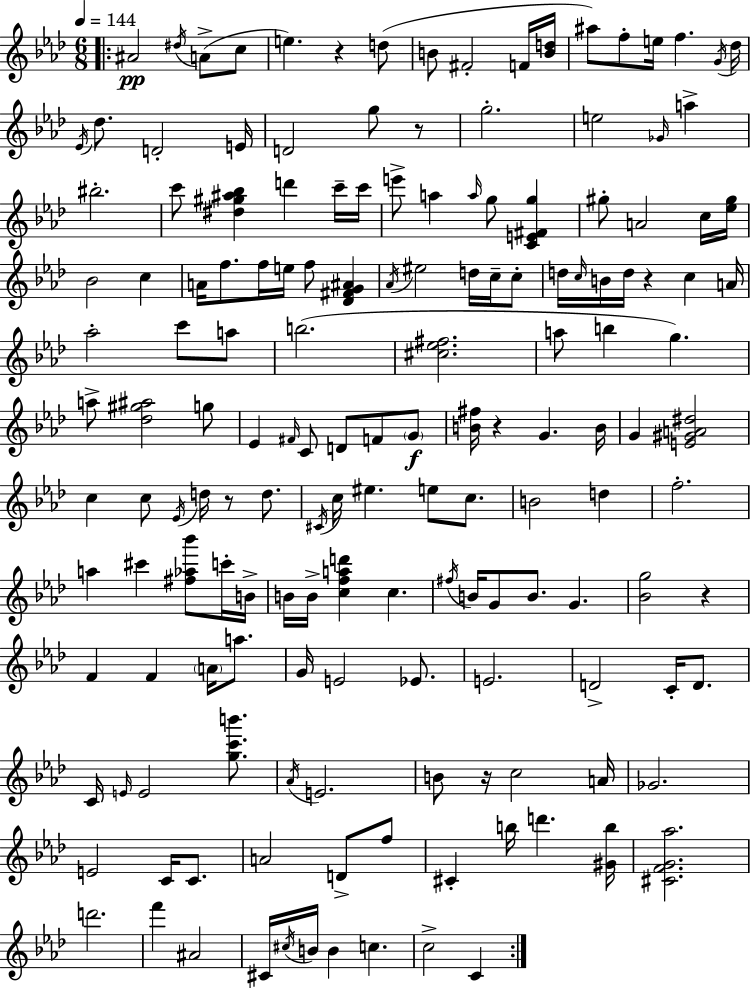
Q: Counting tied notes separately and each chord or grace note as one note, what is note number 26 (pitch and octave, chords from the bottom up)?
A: A5